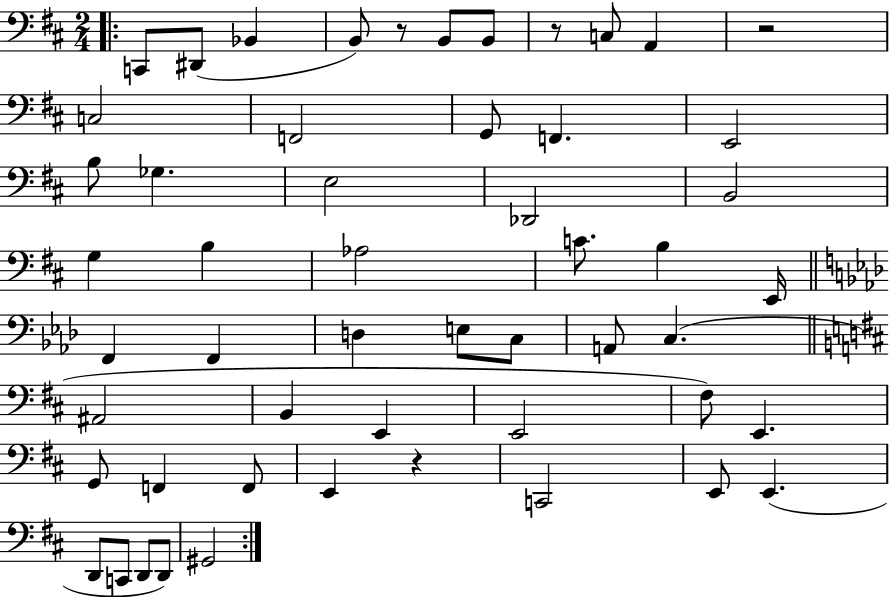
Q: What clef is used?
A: bass